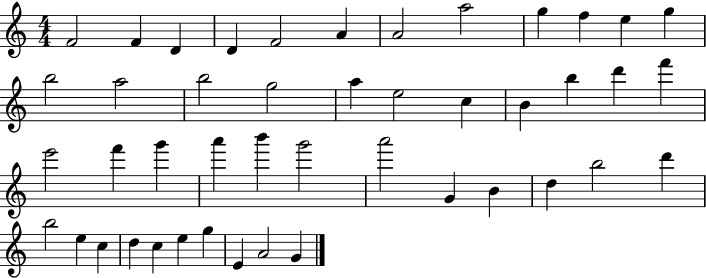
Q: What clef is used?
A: treble